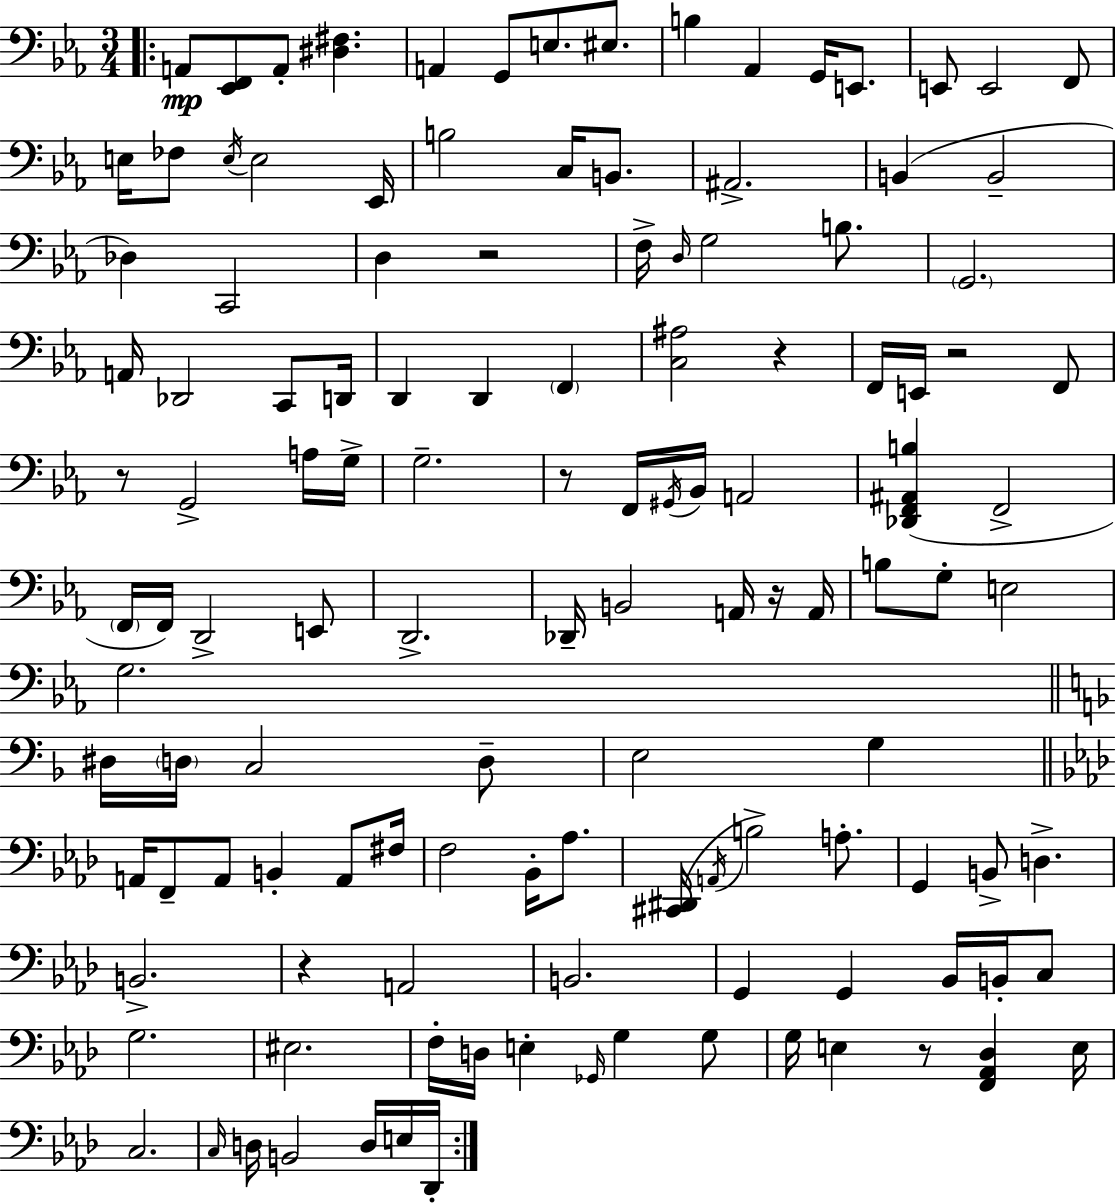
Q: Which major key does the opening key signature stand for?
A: Eb major